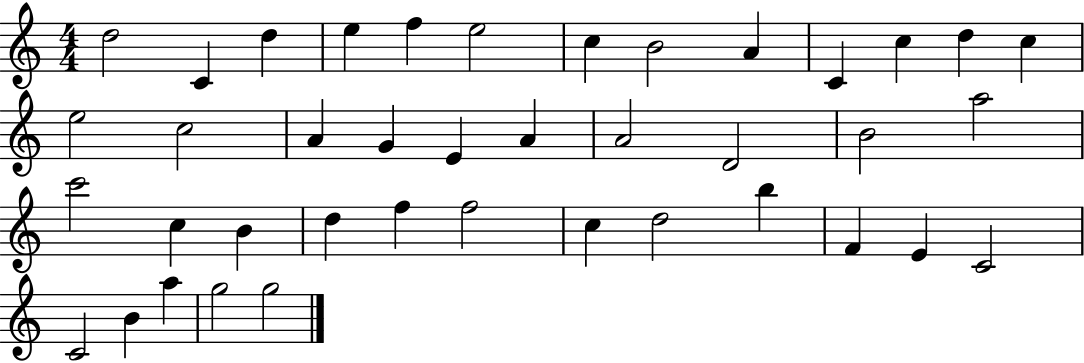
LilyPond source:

{
  \clef treble
  \numericTimeSignature
  \time 4/4
  \key c \major
  d''2 c'4 d''4 | e''4 f''4 e''2 | c''4 b'2 a'4 | c'4 c''4 d''4 c''4 | \break e''2 c''2 | a'4 g'4 e'4 a'4 | a'2 d'2 | b'2 a''2 | \break c'''2 c''4 b'4 | d''4 f''4 f''2 | c''4 d''2 b''4 | f'4 e'4 c'2 | \break c'2 b'4 a''4 | g''2 g''2 | \bar "|."
}